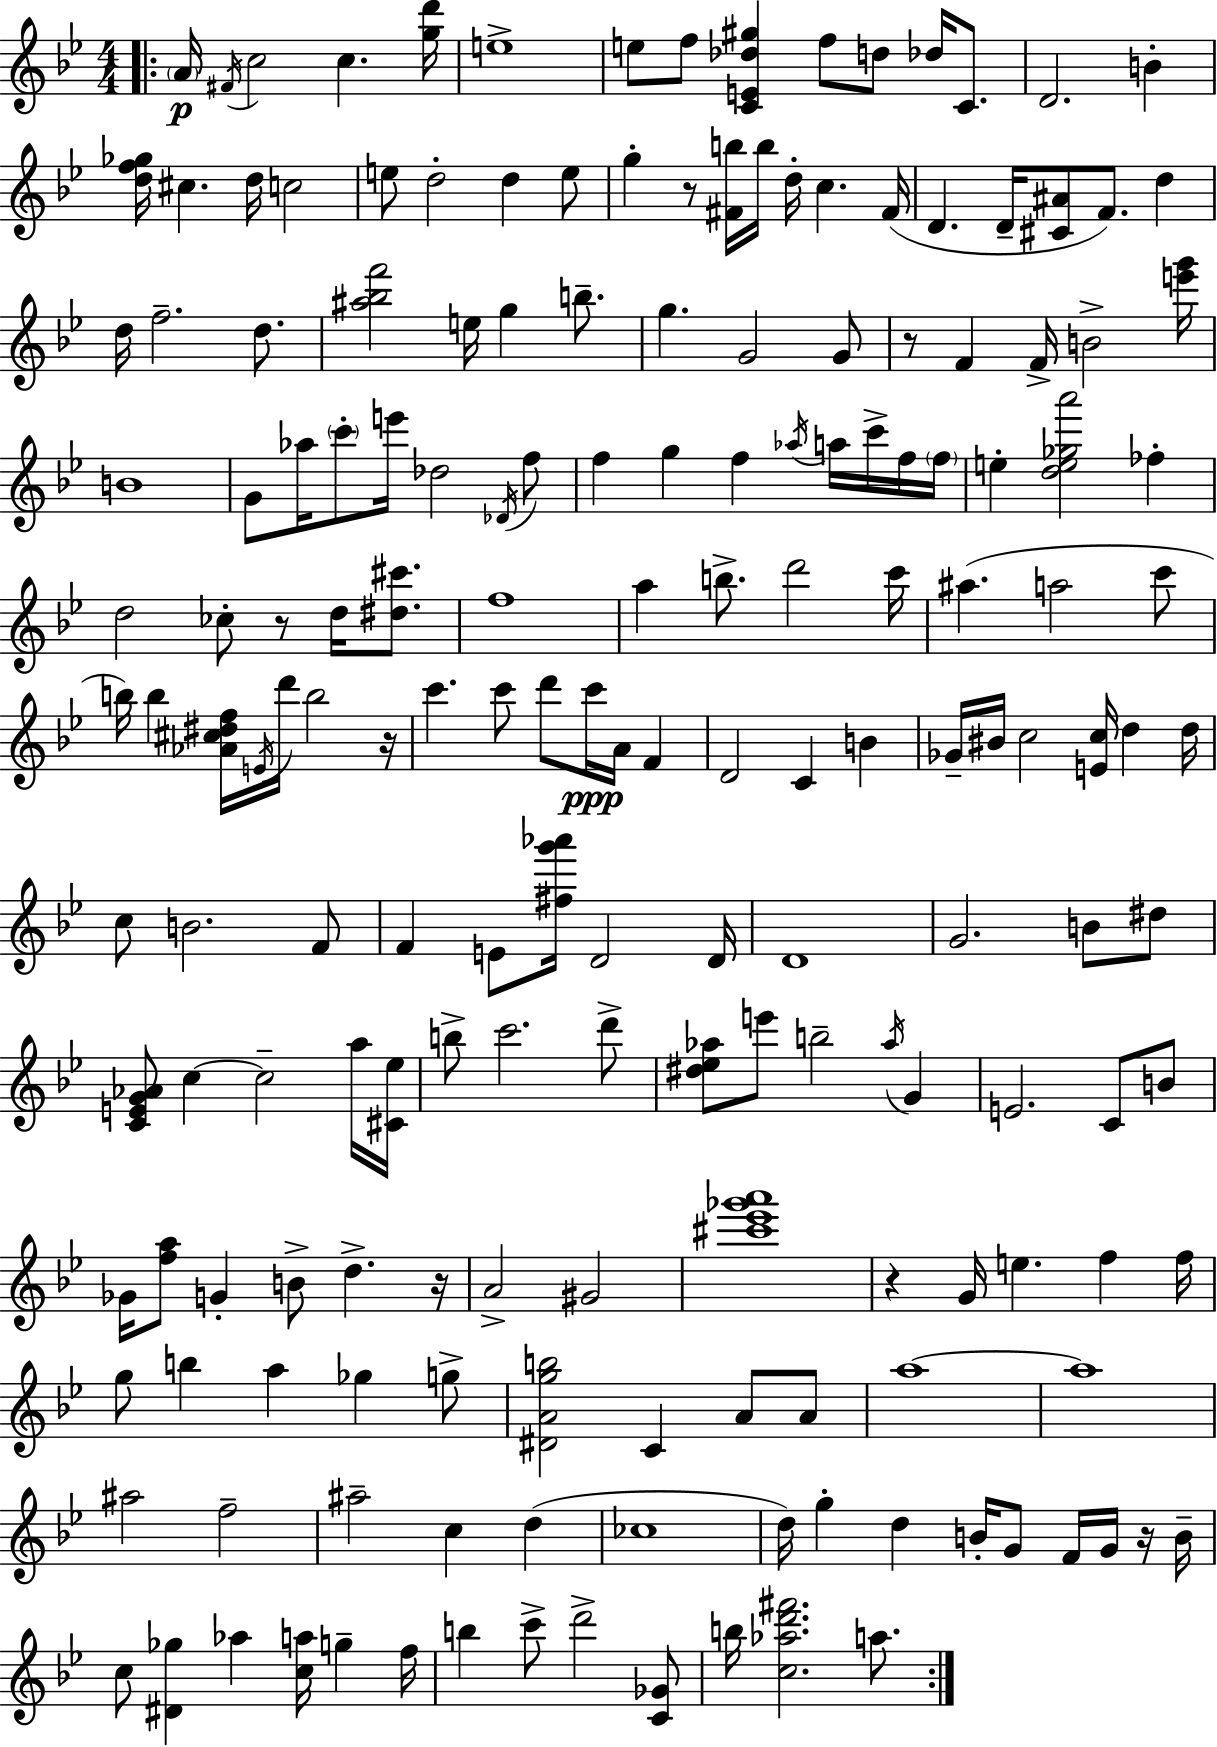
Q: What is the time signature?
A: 4/4